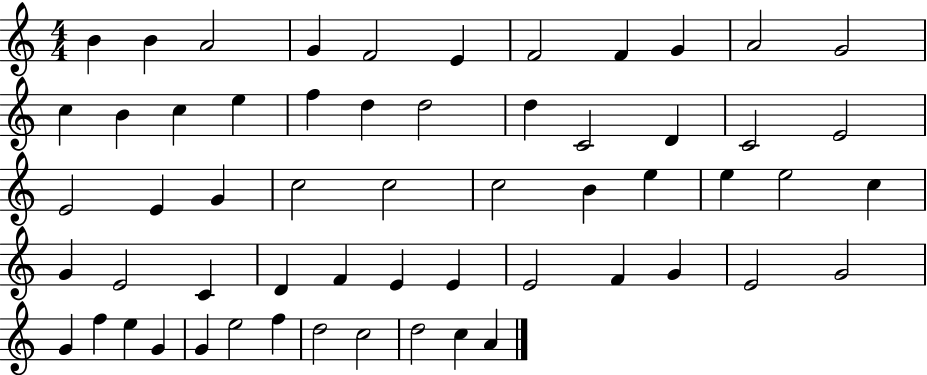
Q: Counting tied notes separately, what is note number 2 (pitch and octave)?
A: B4